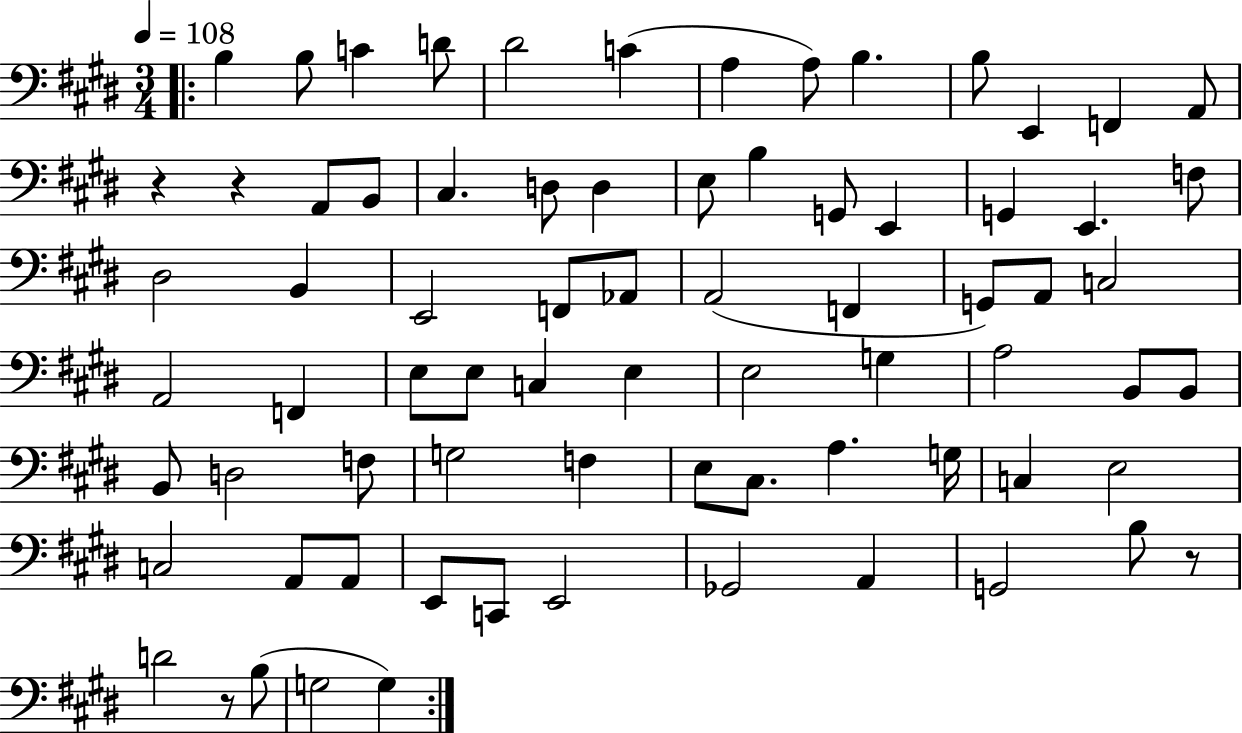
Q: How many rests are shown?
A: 4